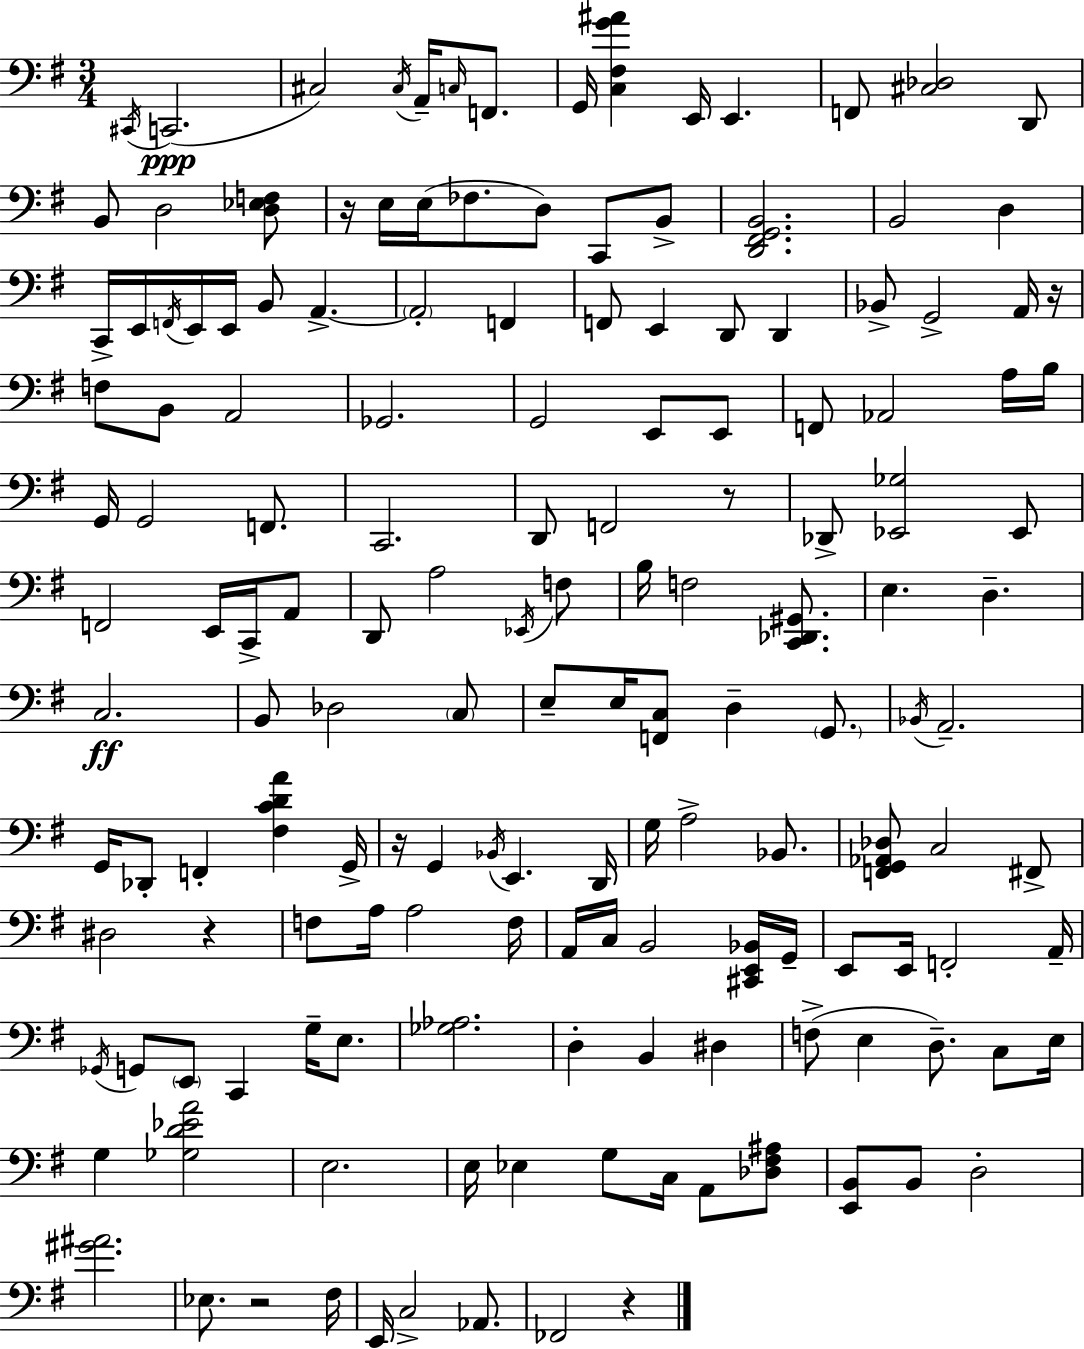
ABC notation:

X:1
T:
M:3/4
L:1/8
K:G clef=bass
{/^C,,/2} (!ppp!=C,,6 | ^C,4) {/^C,/2} !tenuto!A,,/2 {=C,/2} =F,,3/2 | G,,/2 [C,F,G^A]2 E,,/2 E,,3 | =F,, [^C,_D,]4 =D,, |
B,, D,4 [D,_E,=F,] | z/2 E,/2 (E,/2 _F,3/2 D,) C,, !accent!B,, | [D,,F,,G,,B,,]6 | B,,4 D,2 |
!accent!C,,/2 E,,/2 {/=F,,/2} E,,/2 E,,/2 B,, !accent!A,,3- | .A,,4 =F,,2 | =F,, E,,2 D,, D,,2 | !accent!_B,, !accent!G,,4 A,,/2 z/2 |
=F, B,, A,,4 | _G,,6 | G,,4 E,, E,, | =F,, _A,,4 =A,/2 B,/2 |
G,,/2 G,,4 =F,,3/2 | C,,6 | D,, =F,,4 z | !accent!_D,, [_E,,_G,]4 _E,, |
=F,,4 E,,/2 !accent!C,,/2 A,, | D,, A,4 {/_E,,/2} =F, | B,/2 =F,4 [C,,_D,,^G,,]3/2 | E,3 !tenuto!D,3 |
!ff!C,6 | B,, _D,4 C, | !tenuto!E, E,/2 [=F,,C,] !tenuto!D,2 G,,3/2 | {/_B,,/2} !tenuto!A,,6 |
G,,/2 ._D,, .=F,,2 [^F,C=DA]2 !accent!G,,/2 | z/2 G,,2 {/_B,,/2} E,,3 D,,/2 | G,/2 !accent!A,4 _B,,3/2 | [=F,,G,,_A,,_D,] C,4 !accent!^F,, |
^D,4 z2 | =F, A,/2 A,4 =F,/2 | A,,/2 C,/2 B,,4 [^C,,E,,_B,,]/2 !tenuto!G,,/2 | E,, E,,/2 .=F,,4 !tenuto!A,,/2 |
{/_G,,/2} =G,, E,, C,,2 !tenuto!=G,/2 E,3/2 | [_G,_A,]6 | .D,2 B,,2 ^D,2 | (!accent!=F, E,2 !tenuto!D,3/2) C, E,/2 |
G,2 [_G,D_EA]4 | E,6 | E,/2 _E,2 G, C,/2 A,, [_D,F,^A,] | [E,,B,,] B,, .D,4 |
[^G^A]6 | _E,3/2 z4 F,/2 | E,,/2 !accent!C,4 _A,,3/2 | _F,,4 z2 |]